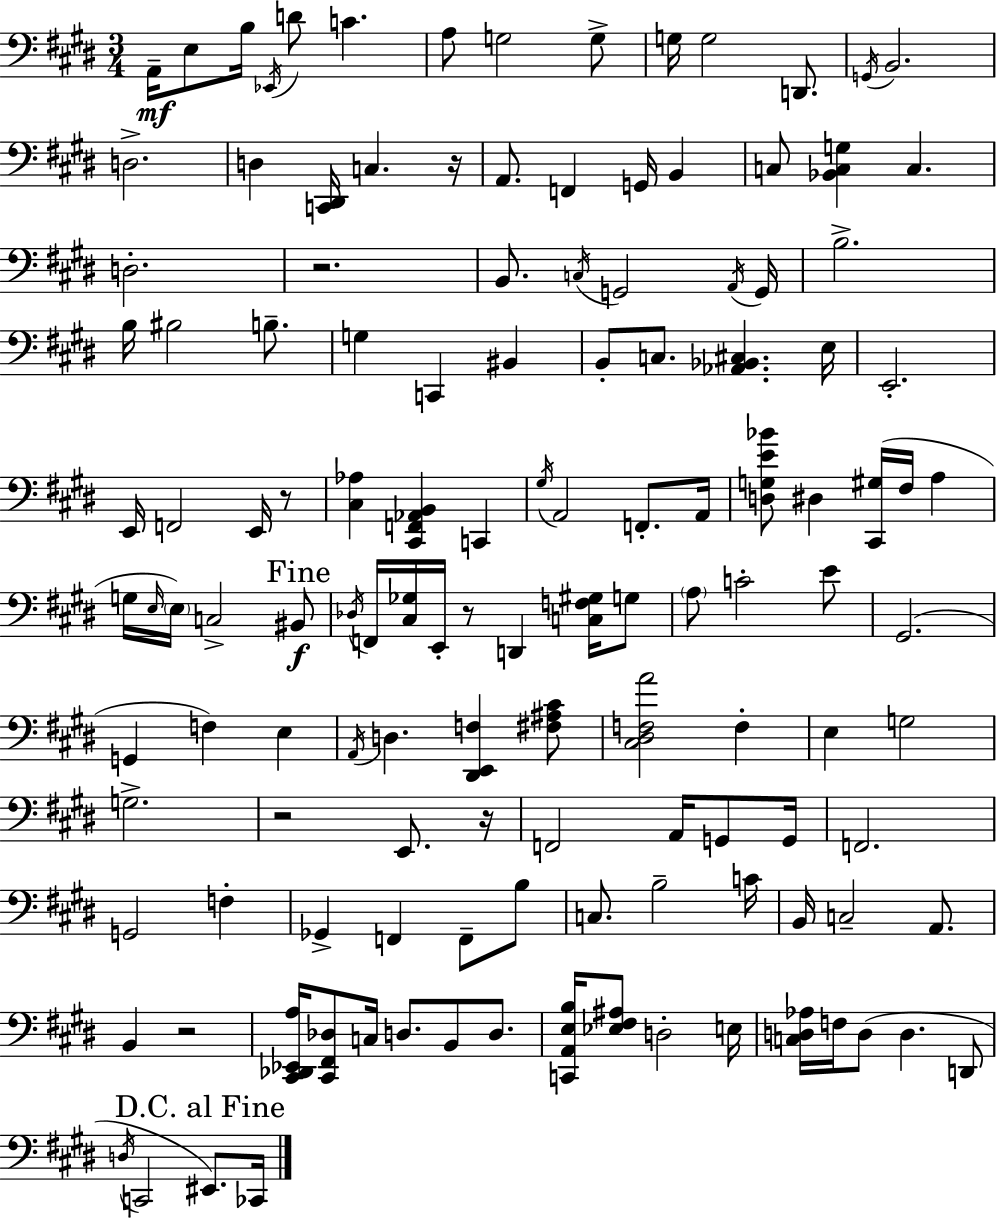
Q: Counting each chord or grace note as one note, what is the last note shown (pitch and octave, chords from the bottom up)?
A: Cb2